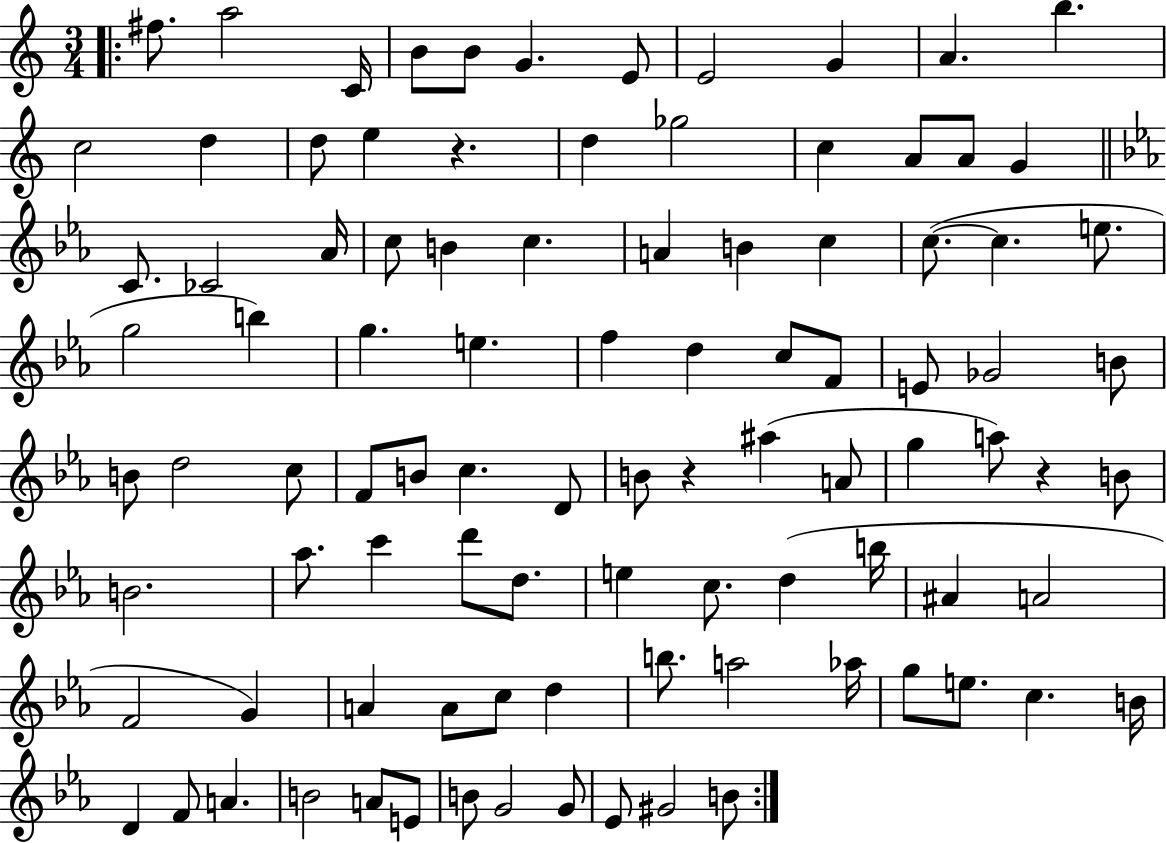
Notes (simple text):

F#5/e. A5/h C4/s B4/e B4/e G4/q. E4/e E4/h G4/q A4/q. B5/q. C5/h D5/q D5/e E5/q R/q. D5/q Gb5/h C5/q A4/e A4/e G4/q C4/e. Cb4/h Ab4/s C5/e B4/q C5/q. A4/q B4/q C5/q C5/e. C5/q. E5/e. G5/h B5/q G5/q. E5/q. F5/q D5/q C5/e F4/e E4/e Gb4/h B4/e B4/e D5/h C5/e F4/e B4/e C5/q. D4/e B4/e R/q A#5/q A4/e G5/q A5/e R/q B4/e B4/h. Ab5/e. C6/q D6/e D5/e. E5/q C5/e. D5/q B5/s A#4/q A4/h F4/h G4/q A4/q A4/e C5/e D5/q B5/e. A5/h Ab5/s G5/e E5/e. C5/q. B4/s D4/q F4/e A4/q. B4/h A4/e E4/e B4/e G4/h G4/e Eb4/e G#4/h B4/e